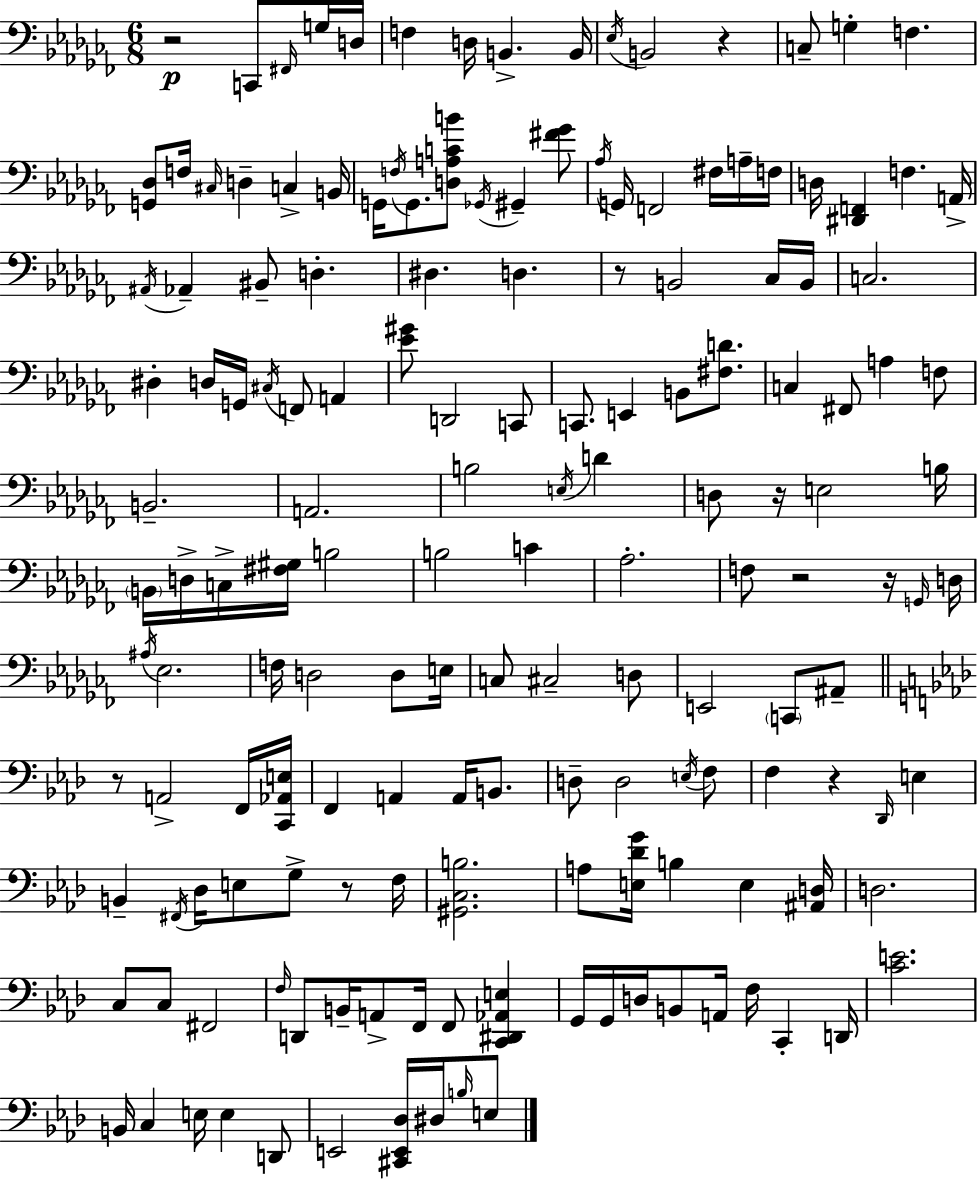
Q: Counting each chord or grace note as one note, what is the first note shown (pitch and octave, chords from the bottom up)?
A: C2